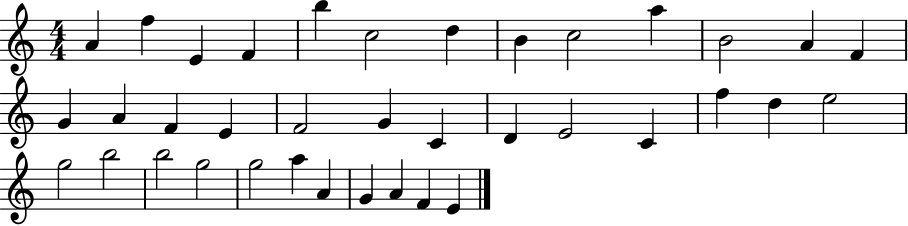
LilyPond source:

{
  \clef treble
  \numericTimeSignature
  \time 4/4
  \key c \major
  a'4 f''4 e'4 f'4 | b''4 c''2 d''4 | b'4 c''2 a''4 | b'2 a'4 f'4 | \break g'4 a'4 f'4 e'4 | f'2 g'4 c'4 | d'4 e'2 c'4 | f''4 d''4 e''2 | \break g''2 b''2 | b''2 g''2 | g''2 a''4 a'4 | g'4 a'4 f'4 e'4 | \break \bar "|."
}